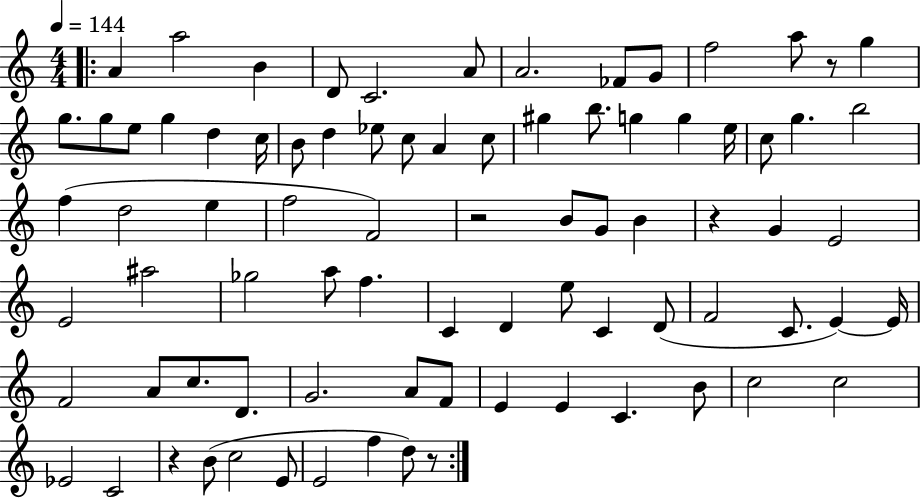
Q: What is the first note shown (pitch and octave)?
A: A4